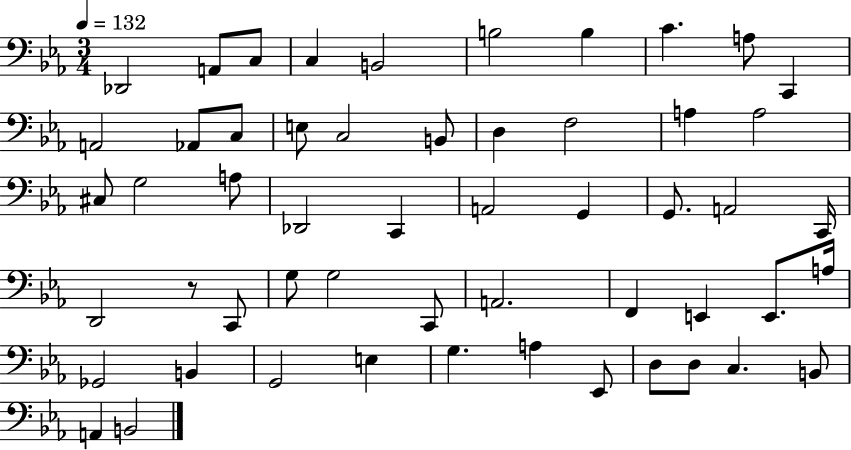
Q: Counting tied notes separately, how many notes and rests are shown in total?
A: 54